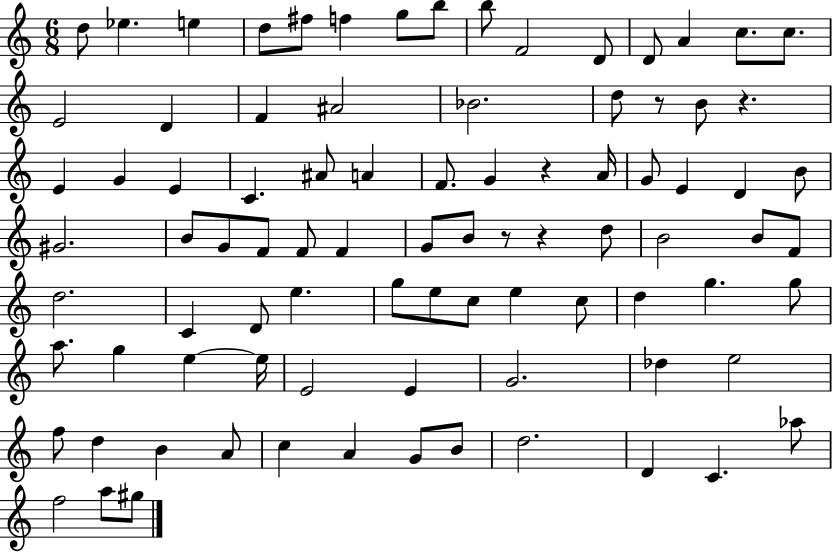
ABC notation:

X:1
T:
M:6/8
L:1/8
K:C
d _e3 =e2 | d ^f =f2 g b | b F4 D | D A2 c3/2 c3/2 |
E4 D2 | F2 ^A4 | _B6 | d z B z3 |
E2 G2 E2 | C3 ^A =A2 | F3/2 G2 z2 A/2 | G E2 D2 B |
^G6 | B G F F F2 | G B z z2 d | B4 B F |
d6 | C2 D e3 | g e c e2 c | d2 g3 g |
a3/2 g2 e2- e/2 | E4 E2 | G6 | _d2 e4 |
f d2 B2 A | c2 A2 G B | d6 | D2 C3 _a |
f4 a ^g |]